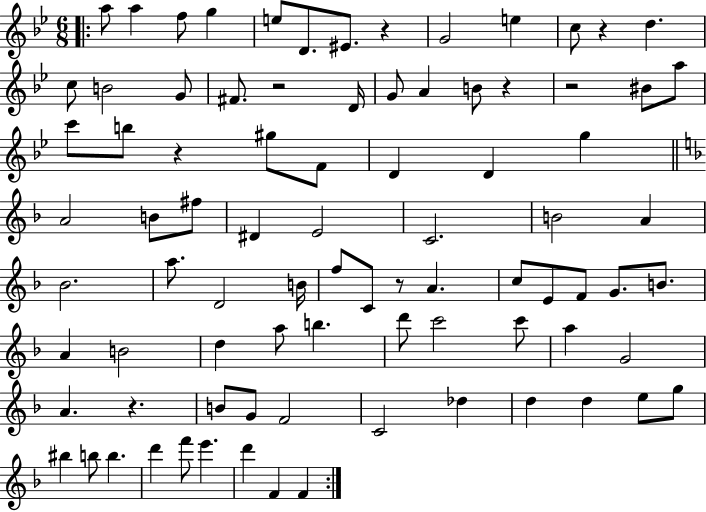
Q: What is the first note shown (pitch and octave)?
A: A5